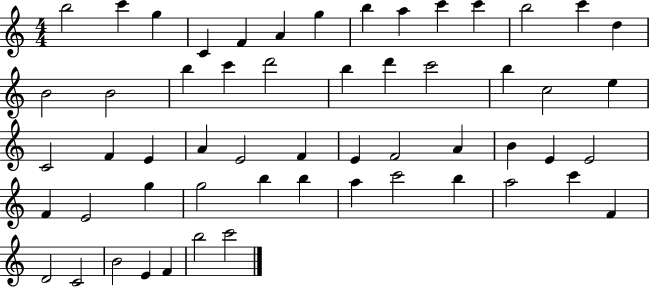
{
  \clef treble
  \numericTimeSignature
  \time 4/4
  \key c \major
  b''2 c'''4 g''4 | c'4 f'4 a'4 g''4 | b''4 a''4 c'''4 c'''4 | b''2 c'''4 d''4 | \break b'2 b'2 | b''4 c'''4 d'''2 | b''4 d'''4 c'''2 | b''4 c''2 e''4 | \break c'2 f'4 e'4 | a'4 e'2 f'4 | e'4 f'2 a'4 | b'4 e'4 e'2 | \break f'4 e'2 g''4 | g''2 b''4 b''4 | a''4 c'''2 b''4 | a''2 c'''4 f'4 | \break d'2 c'2 | b'2 e'4 f'4 | b''2 c'''2 | \bar "|."
}